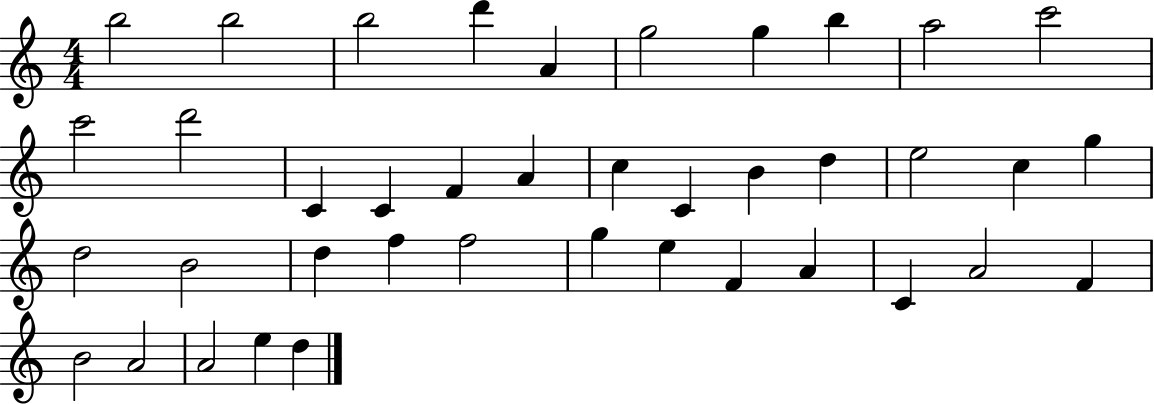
B5/h B5/h B5/h D6/q A4/q G5/h G5/q B5/q A5/h C6/h C6/h D6/h C4/q C4/q F4/q A4/q C5/q C4/q B4/q D5/q E5/h C5/q G5/q D5/h B4/h D5/q F5/q F5/h G5/q E5/q F4/q A4/q C4/q A4/h F4/q B4/h A4/h A4/h E5/q D5/q